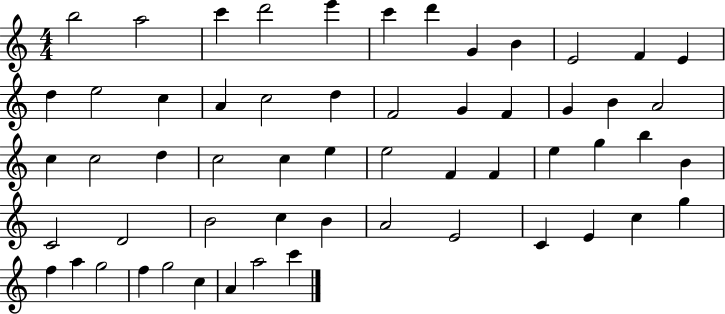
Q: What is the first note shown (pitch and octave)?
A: B5